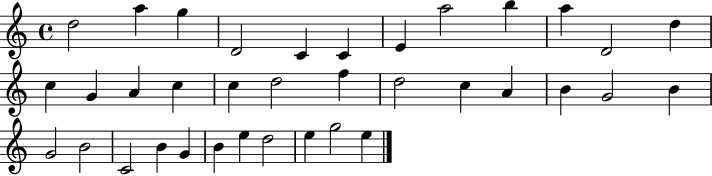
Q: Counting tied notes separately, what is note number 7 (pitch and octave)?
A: E4